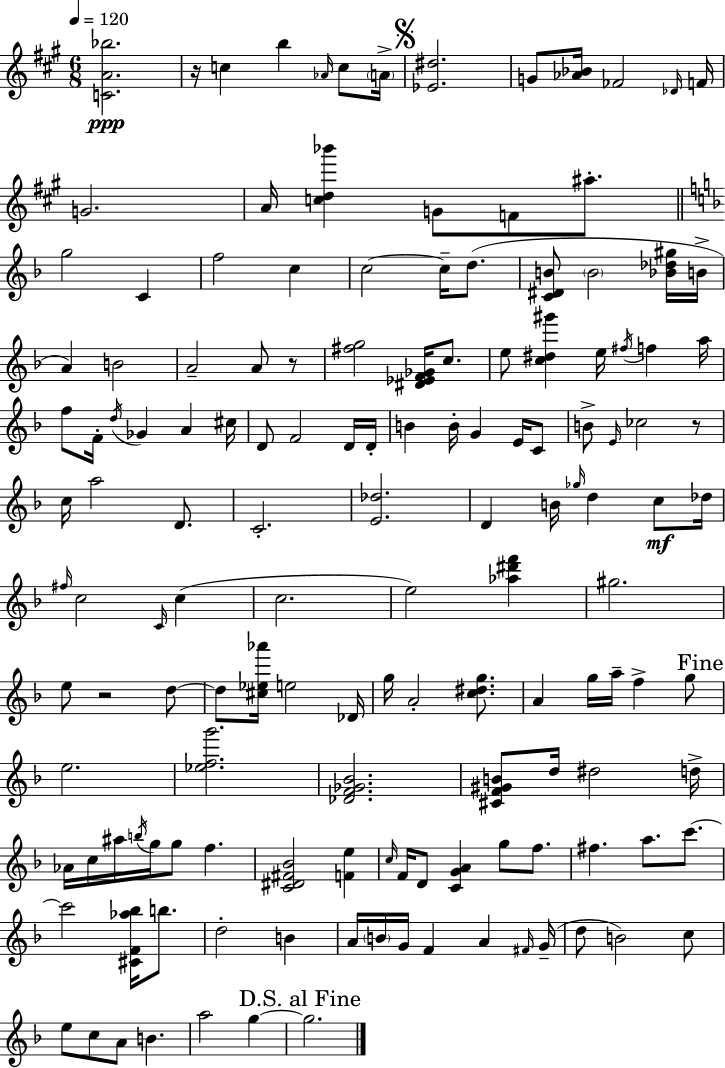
[C4,A4,Bb5]/h. R/s C5/q B5/q {Ab4/s} C5/e A4/s [Eb4,D#5]/h. G4/e [Ab4,Bb4]/s Fb4/h {Db4/s} F4/s G4/h. A4/s [C5,D5,Bb6]/q G4/e F4/e A#5/e. G5/h C4/q F5/h C5/q C5/h C5/s D5/e. [C4,D#4,B4]/e B4/h [Bb4,Db5,G#5]/s B4/s A4/q B4/h A4/h A4/e R/e [F#5,G5]/h [D#4,Eb4,F4,Gb4]/s C5/e. E5/e [C5,D#5,G#6]/q E5/s {F#5/s} F5/q A5/s F5/e F4/s {D5/s} Gb4/q A4/q C#5/s D4/e F4/h D4/s D4/s B4/q B4/s G4/q E4/s C4/e B4/e {E4/s} Cb5/h R/e C5/s A5/h D4/e. C4/h. [E4,Db5]/h. D4/q B4/s {Gb5/s} D5/q C5/e Db5/s {F#5/s} C5/h {C4/s} C5/q C5/h. E5/h [Ab5,D#6,F6]/q G#5/h. E5/e R/h D5/e D5/e [C#5,Eb5,Ab6]/s E5/h Db4/s G5/s A4/h [C5,D#5,G5]/e. A4/q G5/s A5/s F5/q G5/e E5/h. [Eb5,F5,G6]/h. [Db4,F4,Gb4,Bb4]/h. [C#4,F4,G#4,B4]/e D5/s D#5/h D5/s Ab4/s C5/s A#5/s {B5/s} G5/s G5/e F5/q. [C4,D#4,F#4,Bb4]/h [F4,E5]/q {C5/s} F4/s D4/e [C4,G4,A4]/q G5/e F5/e. F#5/q. A5/e. C6/e. C6/h [C#4,F4,Ab5,Bb5]/s B5/e. D5/h B4/q A4/s B4/s G4/s F4/q A4/q {F#4/s} G4/s D5/e B4/h C5/e E5/e C5/e A4/e B4/q. A5/h G5/q G5/h.